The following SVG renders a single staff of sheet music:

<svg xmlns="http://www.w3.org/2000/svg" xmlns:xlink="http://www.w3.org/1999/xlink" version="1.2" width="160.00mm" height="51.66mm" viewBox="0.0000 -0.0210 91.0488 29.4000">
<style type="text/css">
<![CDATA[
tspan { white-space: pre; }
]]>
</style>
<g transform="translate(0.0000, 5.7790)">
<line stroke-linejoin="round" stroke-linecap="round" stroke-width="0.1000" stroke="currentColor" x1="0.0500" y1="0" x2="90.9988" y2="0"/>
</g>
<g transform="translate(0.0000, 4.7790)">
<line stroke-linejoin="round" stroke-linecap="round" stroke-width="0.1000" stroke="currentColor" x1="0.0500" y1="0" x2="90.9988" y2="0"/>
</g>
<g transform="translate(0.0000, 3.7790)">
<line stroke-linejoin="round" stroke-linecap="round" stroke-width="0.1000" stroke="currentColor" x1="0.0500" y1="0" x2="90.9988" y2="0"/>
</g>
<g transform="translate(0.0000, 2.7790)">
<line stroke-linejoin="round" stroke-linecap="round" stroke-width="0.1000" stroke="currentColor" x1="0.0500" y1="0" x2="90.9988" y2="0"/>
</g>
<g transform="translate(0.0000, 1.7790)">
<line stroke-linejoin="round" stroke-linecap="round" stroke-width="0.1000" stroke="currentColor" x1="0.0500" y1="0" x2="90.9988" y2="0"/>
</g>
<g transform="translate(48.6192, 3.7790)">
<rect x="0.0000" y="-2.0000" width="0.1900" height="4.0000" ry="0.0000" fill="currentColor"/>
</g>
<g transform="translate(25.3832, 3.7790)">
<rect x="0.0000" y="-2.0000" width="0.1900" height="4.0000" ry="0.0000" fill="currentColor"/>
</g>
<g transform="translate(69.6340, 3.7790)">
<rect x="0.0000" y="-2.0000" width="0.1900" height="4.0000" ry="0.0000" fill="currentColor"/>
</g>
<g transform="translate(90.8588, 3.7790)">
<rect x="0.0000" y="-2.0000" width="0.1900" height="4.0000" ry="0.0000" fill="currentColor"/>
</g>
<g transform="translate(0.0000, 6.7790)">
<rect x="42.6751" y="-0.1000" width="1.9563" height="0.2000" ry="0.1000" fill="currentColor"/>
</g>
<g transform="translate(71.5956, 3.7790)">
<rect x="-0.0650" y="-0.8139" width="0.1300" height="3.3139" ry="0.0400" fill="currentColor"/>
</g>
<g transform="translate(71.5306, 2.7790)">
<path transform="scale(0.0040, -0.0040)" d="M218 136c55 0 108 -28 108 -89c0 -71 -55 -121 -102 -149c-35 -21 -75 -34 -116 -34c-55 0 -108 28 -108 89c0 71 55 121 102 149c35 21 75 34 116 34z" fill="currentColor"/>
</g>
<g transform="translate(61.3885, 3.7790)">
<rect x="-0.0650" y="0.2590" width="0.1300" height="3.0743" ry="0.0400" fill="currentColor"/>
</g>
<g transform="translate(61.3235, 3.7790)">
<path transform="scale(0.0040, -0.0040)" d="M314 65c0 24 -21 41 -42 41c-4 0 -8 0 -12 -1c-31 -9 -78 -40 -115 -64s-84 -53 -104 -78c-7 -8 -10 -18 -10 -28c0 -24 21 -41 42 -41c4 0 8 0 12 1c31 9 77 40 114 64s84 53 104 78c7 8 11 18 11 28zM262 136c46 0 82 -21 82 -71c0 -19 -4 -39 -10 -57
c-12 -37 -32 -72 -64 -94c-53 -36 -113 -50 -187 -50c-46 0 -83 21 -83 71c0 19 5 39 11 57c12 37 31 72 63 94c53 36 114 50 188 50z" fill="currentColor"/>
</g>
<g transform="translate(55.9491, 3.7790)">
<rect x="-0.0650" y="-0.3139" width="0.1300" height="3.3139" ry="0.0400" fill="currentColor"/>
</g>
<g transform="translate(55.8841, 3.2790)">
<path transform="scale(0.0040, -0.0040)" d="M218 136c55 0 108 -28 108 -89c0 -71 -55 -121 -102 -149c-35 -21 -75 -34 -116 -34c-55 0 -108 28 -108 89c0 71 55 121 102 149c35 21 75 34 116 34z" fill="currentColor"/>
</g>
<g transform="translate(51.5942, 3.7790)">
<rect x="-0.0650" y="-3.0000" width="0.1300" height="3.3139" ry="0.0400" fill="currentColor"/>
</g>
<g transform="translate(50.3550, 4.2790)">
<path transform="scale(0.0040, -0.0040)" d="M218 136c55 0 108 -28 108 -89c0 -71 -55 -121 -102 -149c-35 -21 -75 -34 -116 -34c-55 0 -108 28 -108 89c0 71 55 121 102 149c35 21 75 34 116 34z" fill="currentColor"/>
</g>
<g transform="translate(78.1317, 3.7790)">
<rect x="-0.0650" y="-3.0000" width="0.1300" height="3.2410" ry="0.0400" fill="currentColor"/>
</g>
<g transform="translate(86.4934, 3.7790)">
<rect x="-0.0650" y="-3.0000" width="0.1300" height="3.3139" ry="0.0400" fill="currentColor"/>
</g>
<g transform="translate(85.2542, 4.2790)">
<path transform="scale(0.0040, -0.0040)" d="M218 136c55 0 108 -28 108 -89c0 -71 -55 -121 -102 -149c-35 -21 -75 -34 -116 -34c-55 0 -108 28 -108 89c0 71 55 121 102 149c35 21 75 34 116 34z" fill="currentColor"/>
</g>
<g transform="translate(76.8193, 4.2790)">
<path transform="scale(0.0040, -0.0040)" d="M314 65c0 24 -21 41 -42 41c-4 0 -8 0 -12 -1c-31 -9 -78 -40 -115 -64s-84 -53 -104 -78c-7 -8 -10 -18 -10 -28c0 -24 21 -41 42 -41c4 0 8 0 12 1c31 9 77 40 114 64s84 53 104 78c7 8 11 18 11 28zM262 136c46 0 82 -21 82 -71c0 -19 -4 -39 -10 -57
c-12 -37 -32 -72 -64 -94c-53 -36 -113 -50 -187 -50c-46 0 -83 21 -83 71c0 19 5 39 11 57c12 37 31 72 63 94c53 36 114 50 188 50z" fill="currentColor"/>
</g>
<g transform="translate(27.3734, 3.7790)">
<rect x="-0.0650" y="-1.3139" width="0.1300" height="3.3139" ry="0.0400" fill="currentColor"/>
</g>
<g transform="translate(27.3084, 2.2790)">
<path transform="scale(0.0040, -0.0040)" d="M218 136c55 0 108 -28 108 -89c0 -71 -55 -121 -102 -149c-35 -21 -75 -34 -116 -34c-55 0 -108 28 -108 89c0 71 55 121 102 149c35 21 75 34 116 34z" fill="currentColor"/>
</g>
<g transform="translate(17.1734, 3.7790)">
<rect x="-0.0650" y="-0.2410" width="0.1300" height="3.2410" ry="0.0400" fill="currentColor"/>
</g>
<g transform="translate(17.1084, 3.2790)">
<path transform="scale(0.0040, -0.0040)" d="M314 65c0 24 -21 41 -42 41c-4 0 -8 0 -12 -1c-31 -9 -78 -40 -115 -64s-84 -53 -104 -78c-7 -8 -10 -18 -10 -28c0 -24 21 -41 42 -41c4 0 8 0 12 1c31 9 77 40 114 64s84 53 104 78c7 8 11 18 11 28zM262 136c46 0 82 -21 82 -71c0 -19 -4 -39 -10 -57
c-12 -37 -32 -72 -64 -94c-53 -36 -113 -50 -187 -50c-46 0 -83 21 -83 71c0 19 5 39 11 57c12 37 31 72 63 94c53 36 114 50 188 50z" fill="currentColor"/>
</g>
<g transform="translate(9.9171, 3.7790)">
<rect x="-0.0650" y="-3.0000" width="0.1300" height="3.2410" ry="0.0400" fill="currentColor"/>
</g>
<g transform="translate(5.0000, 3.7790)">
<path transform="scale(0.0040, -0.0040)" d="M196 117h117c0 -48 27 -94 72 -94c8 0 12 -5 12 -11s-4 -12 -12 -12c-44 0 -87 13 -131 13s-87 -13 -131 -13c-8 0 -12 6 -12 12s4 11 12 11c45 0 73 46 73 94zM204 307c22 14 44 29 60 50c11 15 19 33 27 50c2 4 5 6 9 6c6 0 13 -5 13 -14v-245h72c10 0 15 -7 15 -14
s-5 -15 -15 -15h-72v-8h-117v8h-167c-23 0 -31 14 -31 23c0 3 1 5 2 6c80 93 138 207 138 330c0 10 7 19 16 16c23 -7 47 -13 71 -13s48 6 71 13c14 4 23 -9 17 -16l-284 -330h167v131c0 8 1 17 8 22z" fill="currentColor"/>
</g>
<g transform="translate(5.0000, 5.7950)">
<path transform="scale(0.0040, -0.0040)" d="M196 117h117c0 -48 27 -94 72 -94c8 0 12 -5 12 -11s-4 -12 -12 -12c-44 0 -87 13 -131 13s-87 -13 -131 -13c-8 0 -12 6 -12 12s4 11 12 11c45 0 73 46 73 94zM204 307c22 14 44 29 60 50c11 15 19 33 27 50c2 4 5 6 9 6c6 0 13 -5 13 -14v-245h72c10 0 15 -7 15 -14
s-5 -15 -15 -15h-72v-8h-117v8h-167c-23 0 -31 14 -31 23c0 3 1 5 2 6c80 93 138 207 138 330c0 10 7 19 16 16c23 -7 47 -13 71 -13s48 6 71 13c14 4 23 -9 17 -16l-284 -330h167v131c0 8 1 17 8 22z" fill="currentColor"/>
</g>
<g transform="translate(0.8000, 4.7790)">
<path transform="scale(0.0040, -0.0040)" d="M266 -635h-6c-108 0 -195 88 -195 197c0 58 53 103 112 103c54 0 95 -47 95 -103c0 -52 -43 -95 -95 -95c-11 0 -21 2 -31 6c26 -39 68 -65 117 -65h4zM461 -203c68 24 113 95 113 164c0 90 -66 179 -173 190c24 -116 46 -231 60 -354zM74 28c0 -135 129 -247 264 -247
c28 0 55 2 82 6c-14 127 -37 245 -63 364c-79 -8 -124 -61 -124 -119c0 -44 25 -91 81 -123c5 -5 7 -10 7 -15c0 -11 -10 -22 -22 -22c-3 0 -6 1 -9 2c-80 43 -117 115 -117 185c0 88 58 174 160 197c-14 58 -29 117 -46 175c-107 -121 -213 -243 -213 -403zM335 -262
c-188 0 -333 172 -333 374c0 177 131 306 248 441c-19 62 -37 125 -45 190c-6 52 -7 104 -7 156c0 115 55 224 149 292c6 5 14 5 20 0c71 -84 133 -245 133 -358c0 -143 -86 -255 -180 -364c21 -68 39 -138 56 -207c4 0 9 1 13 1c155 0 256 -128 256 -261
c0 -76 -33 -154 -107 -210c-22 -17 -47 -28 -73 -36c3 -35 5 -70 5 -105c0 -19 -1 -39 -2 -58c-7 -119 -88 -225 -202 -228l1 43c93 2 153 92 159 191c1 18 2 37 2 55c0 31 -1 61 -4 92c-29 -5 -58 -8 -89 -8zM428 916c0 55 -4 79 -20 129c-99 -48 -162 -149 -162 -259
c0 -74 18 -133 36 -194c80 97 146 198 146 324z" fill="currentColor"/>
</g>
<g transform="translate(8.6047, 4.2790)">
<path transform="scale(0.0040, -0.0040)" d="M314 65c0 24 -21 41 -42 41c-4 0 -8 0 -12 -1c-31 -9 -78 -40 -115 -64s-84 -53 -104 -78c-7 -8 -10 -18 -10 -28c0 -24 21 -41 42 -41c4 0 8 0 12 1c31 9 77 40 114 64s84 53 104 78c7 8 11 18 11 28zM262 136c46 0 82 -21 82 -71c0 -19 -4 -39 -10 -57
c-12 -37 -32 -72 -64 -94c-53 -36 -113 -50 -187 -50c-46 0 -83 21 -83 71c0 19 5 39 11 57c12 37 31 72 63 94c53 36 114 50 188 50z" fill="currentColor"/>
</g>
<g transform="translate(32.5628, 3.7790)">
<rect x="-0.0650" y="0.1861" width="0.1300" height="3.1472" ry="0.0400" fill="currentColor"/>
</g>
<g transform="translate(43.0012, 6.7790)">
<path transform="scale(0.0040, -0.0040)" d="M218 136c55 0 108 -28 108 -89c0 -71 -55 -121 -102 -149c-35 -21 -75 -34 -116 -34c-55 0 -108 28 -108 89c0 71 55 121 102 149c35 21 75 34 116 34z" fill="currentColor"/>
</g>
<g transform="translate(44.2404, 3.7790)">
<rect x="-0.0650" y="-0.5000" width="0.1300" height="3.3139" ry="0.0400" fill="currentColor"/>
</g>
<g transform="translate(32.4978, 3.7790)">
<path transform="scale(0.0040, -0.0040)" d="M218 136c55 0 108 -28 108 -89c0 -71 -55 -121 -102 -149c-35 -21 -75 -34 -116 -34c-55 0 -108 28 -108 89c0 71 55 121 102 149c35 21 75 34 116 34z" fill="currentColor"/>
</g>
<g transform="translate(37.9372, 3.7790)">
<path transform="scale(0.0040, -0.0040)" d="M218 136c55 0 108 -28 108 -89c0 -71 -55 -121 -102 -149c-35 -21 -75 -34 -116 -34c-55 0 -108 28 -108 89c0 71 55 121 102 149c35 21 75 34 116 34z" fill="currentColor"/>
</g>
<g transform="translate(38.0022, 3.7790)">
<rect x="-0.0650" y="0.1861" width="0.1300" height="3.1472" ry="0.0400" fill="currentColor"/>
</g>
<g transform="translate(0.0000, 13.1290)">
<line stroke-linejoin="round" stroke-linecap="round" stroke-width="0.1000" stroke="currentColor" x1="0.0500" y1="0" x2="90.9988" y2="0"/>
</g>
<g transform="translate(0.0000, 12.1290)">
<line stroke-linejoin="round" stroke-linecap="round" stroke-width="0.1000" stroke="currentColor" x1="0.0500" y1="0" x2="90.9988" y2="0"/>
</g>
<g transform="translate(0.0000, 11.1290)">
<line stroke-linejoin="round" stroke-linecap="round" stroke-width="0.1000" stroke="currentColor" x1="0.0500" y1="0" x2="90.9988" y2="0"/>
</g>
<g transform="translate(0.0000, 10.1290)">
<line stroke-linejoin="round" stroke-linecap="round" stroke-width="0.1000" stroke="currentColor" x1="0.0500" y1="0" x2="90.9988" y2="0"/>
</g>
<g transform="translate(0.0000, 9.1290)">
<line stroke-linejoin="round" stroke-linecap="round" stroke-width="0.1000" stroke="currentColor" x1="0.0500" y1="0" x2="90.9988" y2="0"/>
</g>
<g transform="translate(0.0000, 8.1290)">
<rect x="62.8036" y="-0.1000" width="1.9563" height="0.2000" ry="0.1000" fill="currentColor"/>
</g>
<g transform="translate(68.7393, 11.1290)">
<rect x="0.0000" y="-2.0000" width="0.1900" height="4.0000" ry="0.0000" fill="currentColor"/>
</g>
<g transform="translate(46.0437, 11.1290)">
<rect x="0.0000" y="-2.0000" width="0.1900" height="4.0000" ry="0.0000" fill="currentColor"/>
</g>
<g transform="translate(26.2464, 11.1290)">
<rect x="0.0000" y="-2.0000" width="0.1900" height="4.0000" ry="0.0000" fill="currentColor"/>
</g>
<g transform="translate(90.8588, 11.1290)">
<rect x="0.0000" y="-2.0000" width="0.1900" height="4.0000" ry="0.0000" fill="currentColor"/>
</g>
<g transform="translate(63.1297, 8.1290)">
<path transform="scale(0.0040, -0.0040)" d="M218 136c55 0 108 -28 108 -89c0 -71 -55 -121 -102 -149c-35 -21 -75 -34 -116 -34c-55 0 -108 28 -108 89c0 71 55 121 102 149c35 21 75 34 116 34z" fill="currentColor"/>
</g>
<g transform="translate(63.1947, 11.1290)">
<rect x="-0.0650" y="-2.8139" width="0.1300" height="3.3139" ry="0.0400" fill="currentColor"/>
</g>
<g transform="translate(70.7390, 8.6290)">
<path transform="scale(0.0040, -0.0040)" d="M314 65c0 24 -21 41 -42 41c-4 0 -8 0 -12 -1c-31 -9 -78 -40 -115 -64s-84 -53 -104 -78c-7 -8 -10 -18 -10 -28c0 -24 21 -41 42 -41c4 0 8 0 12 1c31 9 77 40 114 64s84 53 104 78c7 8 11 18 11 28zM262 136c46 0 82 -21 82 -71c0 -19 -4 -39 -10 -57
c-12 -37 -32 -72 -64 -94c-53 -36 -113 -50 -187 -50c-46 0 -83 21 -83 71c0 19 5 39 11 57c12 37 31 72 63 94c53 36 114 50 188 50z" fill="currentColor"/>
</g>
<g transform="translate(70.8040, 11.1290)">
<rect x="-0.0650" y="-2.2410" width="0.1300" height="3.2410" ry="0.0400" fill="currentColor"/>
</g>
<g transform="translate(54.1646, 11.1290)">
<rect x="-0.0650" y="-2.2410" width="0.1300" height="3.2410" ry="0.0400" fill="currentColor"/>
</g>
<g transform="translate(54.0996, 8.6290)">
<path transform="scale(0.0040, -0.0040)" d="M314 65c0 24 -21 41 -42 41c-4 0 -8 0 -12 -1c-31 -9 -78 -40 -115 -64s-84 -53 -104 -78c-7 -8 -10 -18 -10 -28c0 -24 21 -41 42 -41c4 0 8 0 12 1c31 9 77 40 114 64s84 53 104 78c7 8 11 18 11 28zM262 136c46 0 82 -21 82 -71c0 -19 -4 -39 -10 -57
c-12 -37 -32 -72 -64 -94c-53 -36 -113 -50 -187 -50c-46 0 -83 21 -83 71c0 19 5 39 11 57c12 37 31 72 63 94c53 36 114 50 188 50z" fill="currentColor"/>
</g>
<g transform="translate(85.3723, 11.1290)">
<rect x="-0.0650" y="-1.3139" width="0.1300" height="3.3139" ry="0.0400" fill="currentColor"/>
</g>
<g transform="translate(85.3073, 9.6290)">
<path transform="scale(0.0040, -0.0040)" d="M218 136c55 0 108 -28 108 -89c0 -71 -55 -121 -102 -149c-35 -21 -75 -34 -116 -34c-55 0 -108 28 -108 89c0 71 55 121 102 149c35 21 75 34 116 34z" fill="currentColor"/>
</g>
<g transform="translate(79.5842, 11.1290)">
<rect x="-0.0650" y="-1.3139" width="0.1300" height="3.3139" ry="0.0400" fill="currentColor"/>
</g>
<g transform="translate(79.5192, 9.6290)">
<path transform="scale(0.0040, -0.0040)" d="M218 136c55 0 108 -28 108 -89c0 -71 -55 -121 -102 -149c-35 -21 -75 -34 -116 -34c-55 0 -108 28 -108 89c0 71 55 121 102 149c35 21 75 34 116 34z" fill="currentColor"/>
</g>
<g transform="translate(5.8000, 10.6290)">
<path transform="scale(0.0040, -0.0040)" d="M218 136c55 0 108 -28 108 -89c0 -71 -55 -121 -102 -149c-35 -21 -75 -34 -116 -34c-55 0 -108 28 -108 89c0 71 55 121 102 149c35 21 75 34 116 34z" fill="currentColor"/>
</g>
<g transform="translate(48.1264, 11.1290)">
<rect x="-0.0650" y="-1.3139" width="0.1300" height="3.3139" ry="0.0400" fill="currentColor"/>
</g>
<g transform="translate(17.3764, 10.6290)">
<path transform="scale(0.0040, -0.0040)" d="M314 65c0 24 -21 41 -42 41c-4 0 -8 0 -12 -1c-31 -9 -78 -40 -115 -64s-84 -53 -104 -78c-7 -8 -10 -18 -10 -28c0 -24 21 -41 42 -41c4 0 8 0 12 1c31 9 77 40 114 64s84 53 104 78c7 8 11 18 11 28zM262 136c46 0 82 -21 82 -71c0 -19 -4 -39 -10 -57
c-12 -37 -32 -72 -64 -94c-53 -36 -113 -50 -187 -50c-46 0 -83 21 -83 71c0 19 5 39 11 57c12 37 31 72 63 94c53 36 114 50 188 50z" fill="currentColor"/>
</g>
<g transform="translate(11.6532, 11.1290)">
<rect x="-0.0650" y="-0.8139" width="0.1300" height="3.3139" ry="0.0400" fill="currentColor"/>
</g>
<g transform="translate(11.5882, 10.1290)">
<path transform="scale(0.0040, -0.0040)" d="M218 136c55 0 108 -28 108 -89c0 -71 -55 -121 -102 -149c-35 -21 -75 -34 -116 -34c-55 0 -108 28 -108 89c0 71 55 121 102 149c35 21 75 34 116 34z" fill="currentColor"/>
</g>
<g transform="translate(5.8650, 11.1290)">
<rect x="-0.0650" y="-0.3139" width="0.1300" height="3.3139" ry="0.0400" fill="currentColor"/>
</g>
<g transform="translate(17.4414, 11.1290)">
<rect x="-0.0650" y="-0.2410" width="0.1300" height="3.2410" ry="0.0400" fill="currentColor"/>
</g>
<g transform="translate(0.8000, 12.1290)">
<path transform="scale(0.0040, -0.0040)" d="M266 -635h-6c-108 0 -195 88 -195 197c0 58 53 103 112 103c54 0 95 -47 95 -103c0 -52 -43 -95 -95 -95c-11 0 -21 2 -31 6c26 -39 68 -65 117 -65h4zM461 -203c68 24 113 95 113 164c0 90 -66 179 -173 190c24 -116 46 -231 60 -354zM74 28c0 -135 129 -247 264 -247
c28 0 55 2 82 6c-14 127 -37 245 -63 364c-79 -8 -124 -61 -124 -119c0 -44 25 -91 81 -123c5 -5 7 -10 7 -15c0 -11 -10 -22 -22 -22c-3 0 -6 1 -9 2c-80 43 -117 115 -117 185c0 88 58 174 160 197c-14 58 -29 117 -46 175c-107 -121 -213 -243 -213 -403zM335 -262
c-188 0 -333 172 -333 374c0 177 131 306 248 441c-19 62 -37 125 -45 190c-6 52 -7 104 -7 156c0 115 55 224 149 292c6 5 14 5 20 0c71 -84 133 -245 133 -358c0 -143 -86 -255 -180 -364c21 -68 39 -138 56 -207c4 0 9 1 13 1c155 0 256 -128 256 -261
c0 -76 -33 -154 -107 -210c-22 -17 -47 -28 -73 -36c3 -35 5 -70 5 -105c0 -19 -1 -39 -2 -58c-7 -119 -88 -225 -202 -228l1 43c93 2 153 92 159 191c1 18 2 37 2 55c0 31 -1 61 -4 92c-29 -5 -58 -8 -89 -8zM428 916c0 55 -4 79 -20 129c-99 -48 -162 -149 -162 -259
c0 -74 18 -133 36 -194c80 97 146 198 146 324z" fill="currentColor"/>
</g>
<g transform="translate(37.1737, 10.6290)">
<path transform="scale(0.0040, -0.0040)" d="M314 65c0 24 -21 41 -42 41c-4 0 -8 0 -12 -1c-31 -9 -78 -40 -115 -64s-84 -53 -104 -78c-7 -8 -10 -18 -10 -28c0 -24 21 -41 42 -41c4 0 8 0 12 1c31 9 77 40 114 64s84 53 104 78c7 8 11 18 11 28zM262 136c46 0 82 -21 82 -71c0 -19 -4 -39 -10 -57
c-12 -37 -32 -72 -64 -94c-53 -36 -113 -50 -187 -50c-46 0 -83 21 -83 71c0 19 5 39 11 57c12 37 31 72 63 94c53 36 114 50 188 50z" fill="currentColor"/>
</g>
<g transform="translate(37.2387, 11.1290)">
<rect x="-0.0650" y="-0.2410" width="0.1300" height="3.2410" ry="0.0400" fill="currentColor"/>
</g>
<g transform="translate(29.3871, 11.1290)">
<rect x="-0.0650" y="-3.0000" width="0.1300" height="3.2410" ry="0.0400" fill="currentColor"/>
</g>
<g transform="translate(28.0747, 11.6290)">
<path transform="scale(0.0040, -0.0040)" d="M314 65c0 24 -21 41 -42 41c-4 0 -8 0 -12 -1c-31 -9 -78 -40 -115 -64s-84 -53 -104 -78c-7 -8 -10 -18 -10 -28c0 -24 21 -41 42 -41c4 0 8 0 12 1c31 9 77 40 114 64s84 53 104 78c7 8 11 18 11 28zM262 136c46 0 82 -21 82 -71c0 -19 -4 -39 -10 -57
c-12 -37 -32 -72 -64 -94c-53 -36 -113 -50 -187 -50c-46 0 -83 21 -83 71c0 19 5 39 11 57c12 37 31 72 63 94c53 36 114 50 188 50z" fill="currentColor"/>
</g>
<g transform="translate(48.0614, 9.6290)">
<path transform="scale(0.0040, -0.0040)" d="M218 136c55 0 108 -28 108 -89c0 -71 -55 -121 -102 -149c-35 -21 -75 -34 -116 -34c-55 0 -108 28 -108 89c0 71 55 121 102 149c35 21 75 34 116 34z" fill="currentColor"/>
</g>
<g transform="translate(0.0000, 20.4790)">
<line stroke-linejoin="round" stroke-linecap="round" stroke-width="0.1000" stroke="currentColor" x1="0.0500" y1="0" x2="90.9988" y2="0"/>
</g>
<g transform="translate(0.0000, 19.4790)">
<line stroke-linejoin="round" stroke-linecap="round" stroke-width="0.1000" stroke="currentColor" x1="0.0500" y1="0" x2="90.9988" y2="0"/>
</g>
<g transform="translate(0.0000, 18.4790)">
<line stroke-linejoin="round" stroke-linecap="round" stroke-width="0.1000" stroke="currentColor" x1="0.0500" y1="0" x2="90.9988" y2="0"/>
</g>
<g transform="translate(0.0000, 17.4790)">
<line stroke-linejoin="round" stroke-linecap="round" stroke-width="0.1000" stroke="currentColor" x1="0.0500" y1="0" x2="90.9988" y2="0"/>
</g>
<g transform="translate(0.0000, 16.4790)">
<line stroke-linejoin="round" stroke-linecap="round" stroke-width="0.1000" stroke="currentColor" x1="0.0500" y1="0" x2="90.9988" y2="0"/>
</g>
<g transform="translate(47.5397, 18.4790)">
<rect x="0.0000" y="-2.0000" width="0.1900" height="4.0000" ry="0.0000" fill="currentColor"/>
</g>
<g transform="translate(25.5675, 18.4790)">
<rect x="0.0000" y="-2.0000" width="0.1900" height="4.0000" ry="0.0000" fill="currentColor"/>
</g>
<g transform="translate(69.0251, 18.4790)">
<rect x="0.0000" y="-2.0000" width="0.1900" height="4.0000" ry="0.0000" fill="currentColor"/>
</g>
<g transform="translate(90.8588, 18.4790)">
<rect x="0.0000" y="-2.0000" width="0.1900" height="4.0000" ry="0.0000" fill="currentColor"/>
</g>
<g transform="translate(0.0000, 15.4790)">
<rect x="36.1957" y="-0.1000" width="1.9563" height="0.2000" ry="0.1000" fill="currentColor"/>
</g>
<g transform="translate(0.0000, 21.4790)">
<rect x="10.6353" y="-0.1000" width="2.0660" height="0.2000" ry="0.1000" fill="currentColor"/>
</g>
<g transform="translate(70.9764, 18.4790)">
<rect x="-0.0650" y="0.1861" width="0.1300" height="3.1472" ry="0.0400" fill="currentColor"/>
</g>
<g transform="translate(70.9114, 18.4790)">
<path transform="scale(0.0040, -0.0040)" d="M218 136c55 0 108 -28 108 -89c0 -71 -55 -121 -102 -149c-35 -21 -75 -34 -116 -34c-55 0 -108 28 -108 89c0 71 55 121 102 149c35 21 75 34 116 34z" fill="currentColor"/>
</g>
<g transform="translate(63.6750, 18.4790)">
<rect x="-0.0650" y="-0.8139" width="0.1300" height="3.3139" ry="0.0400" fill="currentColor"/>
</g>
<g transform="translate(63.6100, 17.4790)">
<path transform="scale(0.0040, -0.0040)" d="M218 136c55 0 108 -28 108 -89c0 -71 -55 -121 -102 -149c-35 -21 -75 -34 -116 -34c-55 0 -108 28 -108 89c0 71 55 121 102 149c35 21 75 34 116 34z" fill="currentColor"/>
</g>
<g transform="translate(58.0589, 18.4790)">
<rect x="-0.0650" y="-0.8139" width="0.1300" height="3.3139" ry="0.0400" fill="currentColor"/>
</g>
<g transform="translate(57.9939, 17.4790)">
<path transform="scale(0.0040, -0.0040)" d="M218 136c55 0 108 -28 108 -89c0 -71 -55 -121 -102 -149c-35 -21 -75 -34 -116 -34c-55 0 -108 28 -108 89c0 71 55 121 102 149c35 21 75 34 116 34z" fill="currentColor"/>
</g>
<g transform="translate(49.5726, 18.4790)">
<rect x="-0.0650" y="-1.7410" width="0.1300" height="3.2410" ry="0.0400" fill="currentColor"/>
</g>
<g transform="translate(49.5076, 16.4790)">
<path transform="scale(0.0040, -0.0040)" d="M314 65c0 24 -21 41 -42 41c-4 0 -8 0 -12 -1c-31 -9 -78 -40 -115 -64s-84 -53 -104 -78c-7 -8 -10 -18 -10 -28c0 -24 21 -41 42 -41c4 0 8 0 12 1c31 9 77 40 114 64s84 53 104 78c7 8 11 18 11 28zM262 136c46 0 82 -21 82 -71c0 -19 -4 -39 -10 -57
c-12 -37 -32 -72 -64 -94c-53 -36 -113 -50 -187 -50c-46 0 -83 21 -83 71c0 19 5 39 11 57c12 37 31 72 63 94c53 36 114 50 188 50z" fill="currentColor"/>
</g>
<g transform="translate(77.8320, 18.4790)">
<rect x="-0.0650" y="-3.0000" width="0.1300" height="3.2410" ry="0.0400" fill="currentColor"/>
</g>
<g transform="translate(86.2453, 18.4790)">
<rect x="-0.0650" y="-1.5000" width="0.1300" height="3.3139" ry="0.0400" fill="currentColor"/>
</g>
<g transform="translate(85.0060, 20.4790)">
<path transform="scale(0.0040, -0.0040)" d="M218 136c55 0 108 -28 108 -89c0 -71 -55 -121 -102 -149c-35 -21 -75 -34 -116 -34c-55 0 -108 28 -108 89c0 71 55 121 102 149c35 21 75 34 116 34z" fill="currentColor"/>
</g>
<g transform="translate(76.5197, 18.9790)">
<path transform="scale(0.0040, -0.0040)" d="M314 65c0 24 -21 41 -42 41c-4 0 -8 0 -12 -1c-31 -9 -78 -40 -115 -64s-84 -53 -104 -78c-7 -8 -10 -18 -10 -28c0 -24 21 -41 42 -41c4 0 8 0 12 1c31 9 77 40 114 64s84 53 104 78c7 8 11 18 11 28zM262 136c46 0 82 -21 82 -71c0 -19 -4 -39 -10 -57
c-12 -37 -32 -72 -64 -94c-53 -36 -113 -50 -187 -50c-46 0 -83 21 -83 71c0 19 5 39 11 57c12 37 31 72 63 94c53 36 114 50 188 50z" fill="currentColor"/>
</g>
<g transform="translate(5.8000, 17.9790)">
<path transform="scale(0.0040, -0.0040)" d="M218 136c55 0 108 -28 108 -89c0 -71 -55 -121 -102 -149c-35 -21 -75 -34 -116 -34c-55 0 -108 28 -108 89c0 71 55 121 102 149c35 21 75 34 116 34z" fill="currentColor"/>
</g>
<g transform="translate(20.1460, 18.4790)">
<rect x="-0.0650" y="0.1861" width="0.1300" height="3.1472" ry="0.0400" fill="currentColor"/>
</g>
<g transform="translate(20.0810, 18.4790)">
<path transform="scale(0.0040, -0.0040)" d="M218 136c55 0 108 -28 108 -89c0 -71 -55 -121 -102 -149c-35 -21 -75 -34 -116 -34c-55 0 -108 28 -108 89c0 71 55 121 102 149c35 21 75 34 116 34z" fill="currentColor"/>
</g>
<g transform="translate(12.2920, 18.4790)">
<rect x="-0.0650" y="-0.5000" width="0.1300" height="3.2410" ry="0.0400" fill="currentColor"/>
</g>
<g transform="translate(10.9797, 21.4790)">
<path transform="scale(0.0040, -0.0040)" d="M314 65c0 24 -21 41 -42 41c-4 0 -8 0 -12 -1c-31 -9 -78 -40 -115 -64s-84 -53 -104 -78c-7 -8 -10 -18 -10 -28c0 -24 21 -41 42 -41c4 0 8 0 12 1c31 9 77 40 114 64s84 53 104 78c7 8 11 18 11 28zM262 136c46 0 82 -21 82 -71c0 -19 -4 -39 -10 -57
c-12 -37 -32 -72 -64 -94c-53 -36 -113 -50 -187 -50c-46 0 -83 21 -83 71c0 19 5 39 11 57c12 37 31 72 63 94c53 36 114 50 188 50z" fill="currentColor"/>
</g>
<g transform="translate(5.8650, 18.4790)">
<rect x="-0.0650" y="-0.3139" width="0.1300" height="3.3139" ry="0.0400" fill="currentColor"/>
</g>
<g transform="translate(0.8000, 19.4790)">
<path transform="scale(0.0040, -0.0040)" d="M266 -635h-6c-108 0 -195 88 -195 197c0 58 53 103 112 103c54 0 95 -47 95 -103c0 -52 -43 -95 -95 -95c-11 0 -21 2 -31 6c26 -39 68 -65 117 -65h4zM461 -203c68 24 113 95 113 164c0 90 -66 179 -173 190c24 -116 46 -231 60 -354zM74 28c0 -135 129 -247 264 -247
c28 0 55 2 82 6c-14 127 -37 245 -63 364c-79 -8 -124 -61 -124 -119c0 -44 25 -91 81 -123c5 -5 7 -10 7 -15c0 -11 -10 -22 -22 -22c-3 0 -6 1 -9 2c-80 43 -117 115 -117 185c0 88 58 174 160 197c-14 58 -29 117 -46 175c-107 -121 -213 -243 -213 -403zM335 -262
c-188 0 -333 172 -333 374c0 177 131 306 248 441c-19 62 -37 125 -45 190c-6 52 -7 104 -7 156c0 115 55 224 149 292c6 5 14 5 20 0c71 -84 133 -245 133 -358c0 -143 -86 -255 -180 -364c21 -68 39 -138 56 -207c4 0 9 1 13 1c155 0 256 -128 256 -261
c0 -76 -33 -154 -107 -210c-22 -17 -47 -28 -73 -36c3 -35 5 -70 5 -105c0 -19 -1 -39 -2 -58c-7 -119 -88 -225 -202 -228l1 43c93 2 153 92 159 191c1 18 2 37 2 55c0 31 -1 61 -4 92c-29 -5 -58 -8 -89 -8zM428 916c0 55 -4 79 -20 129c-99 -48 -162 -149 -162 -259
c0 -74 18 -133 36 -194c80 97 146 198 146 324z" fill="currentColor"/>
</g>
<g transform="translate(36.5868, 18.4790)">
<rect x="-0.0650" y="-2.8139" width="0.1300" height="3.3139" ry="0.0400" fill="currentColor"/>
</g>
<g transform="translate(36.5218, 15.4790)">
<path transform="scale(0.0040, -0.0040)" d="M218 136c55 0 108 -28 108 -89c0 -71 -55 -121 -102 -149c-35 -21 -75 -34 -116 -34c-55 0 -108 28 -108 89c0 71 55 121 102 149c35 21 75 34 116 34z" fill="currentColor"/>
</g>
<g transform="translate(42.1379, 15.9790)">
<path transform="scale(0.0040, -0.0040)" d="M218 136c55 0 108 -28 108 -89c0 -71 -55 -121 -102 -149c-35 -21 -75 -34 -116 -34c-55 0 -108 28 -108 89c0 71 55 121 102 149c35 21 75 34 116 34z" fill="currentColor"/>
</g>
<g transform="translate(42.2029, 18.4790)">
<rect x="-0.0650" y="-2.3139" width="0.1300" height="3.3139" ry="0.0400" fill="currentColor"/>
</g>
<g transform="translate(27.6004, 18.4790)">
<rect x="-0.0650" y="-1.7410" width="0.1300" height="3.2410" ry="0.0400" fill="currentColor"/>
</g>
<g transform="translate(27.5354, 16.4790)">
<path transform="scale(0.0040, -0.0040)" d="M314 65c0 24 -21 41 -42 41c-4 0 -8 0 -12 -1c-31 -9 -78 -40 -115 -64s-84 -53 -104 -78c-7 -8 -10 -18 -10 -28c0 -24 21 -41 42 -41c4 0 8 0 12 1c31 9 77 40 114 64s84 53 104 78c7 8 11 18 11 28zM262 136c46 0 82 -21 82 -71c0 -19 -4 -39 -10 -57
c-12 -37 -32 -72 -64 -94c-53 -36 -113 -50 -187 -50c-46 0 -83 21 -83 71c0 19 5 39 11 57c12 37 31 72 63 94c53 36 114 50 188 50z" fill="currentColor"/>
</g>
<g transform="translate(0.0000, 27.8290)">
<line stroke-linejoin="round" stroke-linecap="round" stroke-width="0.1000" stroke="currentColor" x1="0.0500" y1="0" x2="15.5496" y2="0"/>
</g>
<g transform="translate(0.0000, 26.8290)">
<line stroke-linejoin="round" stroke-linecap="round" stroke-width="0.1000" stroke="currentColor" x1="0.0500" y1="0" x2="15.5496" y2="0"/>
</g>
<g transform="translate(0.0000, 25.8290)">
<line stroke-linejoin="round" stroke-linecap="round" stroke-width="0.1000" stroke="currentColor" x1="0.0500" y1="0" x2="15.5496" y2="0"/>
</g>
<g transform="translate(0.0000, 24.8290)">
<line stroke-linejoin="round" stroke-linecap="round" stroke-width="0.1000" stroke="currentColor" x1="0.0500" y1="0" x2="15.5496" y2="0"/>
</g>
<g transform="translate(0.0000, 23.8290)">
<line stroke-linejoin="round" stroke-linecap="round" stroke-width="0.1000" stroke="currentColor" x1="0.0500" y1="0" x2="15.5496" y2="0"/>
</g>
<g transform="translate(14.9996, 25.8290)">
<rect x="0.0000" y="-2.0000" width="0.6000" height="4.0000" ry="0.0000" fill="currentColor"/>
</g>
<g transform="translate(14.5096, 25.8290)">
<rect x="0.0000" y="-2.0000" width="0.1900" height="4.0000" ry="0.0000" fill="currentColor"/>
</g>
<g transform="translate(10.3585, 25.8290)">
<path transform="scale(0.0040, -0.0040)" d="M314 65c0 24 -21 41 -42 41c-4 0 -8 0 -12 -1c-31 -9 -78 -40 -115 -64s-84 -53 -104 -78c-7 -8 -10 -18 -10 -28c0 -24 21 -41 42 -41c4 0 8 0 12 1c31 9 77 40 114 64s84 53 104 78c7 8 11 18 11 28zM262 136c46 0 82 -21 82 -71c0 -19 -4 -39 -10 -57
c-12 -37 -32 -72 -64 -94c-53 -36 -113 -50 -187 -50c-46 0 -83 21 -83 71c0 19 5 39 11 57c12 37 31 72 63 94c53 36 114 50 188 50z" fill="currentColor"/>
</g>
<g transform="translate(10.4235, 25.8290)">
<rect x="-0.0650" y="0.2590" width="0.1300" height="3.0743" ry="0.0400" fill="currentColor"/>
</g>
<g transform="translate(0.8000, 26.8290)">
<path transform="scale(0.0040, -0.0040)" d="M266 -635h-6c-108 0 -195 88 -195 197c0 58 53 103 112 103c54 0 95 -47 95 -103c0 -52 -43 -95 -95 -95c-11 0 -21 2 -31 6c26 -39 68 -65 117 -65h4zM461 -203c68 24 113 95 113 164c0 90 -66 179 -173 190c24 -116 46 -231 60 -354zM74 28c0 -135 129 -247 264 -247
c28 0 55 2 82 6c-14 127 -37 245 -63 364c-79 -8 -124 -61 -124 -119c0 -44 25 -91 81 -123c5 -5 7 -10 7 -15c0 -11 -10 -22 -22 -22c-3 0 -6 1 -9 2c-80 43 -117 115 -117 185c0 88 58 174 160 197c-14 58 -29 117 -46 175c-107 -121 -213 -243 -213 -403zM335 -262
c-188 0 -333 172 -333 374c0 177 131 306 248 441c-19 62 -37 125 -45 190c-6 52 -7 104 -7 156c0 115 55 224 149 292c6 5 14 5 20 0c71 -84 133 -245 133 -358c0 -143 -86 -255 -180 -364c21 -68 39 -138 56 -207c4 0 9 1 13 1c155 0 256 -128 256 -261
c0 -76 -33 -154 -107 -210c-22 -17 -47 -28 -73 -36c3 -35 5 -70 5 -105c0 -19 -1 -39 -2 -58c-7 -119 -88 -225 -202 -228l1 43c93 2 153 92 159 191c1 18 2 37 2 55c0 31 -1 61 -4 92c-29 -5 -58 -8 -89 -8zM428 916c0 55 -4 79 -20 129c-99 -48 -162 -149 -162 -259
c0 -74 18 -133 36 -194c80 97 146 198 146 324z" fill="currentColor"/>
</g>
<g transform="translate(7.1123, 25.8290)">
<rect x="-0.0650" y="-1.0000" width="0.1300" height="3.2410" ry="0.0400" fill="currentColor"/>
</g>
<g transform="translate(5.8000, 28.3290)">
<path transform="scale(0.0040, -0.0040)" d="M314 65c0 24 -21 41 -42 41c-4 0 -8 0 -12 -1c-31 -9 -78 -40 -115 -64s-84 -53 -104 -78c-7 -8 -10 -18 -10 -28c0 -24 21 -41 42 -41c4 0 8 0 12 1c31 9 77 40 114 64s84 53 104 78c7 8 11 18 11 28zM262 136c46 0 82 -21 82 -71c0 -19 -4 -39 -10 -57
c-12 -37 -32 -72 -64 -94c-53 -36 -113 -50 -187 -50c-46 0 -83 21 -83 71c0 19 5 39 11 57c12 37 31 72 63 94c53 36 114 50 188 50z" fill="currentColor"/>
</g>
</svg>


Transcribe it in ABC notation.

X:1
T:
M:4/4
L:1/8
K:C
A4 c4 | e2 B2 B2 C2 | A2 c2 B4 | d2 A4 A2 |
c2 d2 c4 | A4 c4 | e2 g4 a2 | g4 e2 e2 |
c2 C4 B2 | f4 a2 g2 | f4 d2 d2 | B2 A4 E2 |
D4 B4 |]